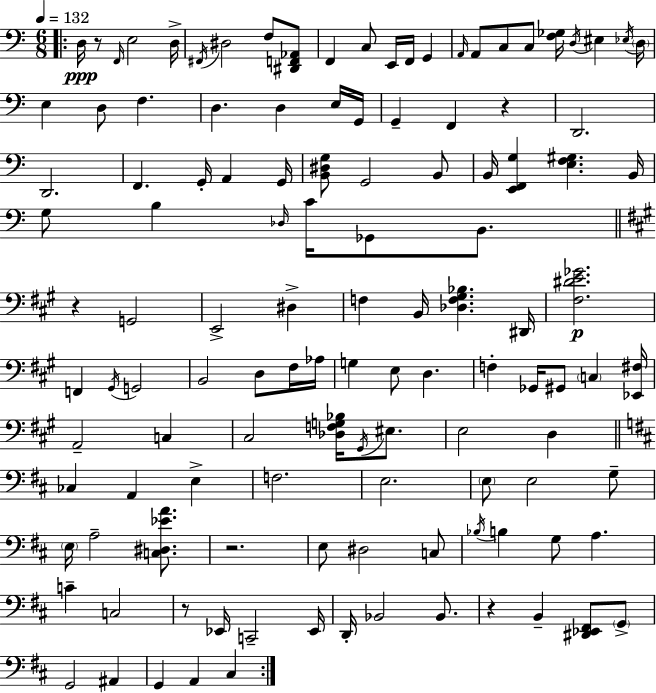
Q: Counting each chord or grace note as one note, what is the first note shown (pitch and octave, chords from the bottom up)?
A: D3